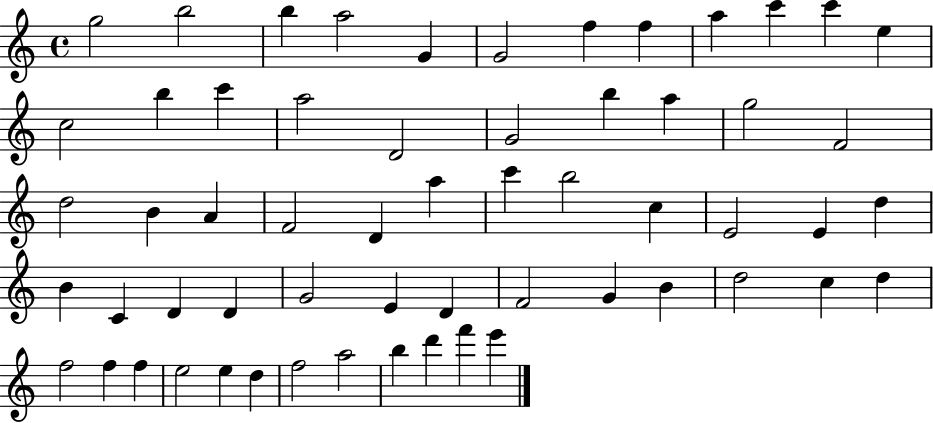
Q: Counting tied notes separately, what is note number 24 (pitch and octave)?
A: B4